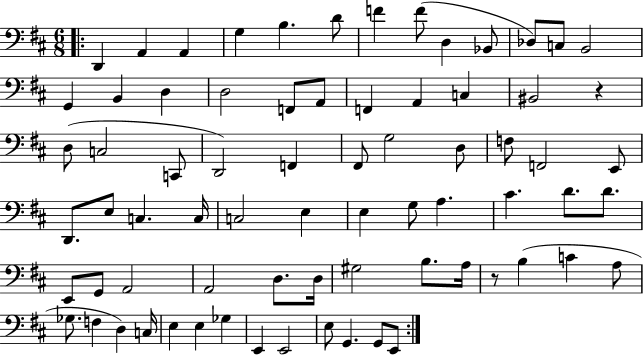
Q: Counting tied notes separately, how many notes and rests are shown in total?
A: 73